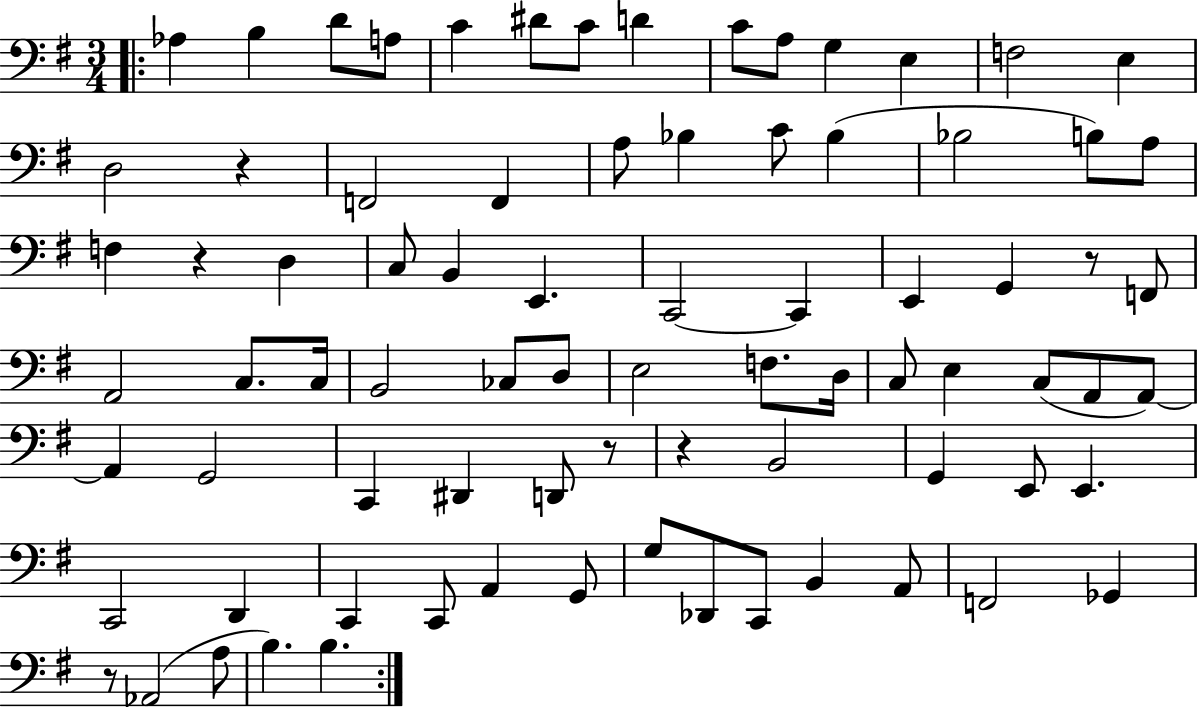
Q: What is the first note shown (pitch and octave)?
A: Ab3